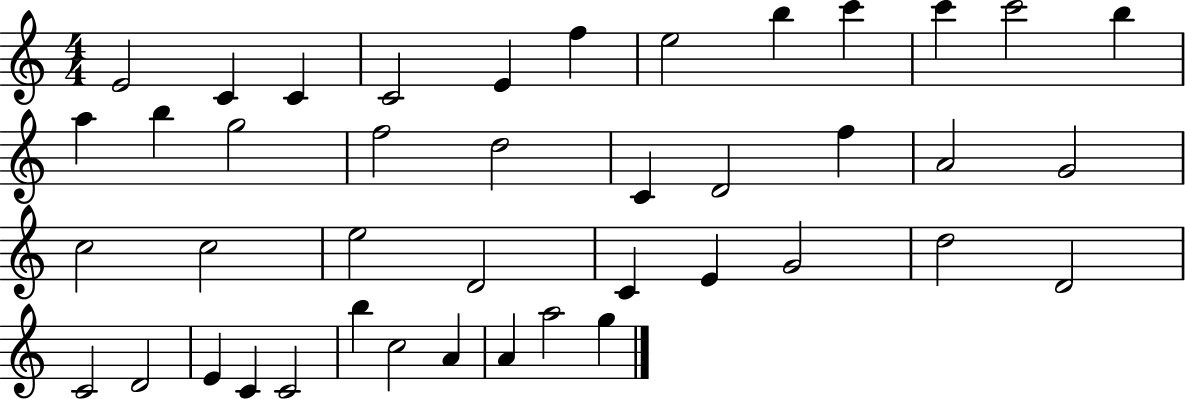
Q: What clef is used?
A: treble